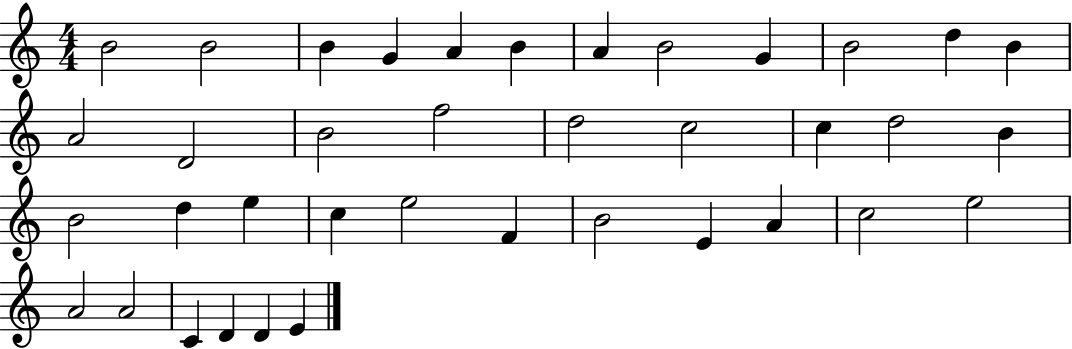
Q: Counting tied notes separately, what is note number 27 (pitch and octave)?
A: F4